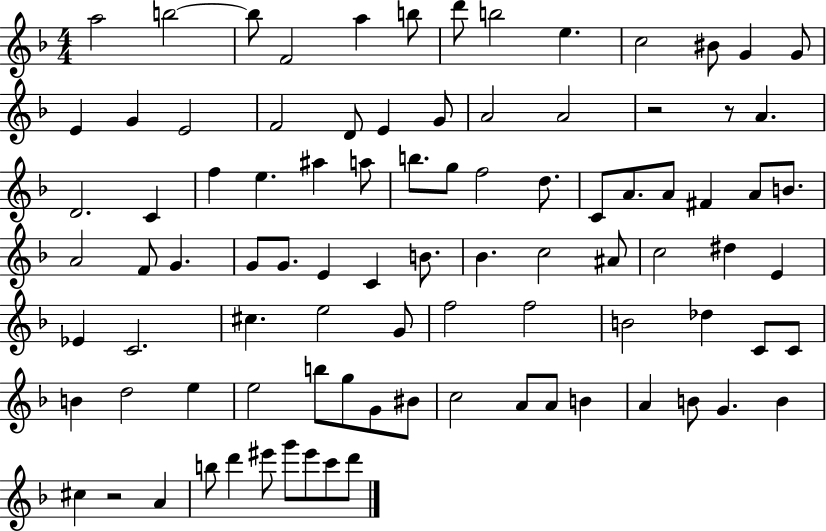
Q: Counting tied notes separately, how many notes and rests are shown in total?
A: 92